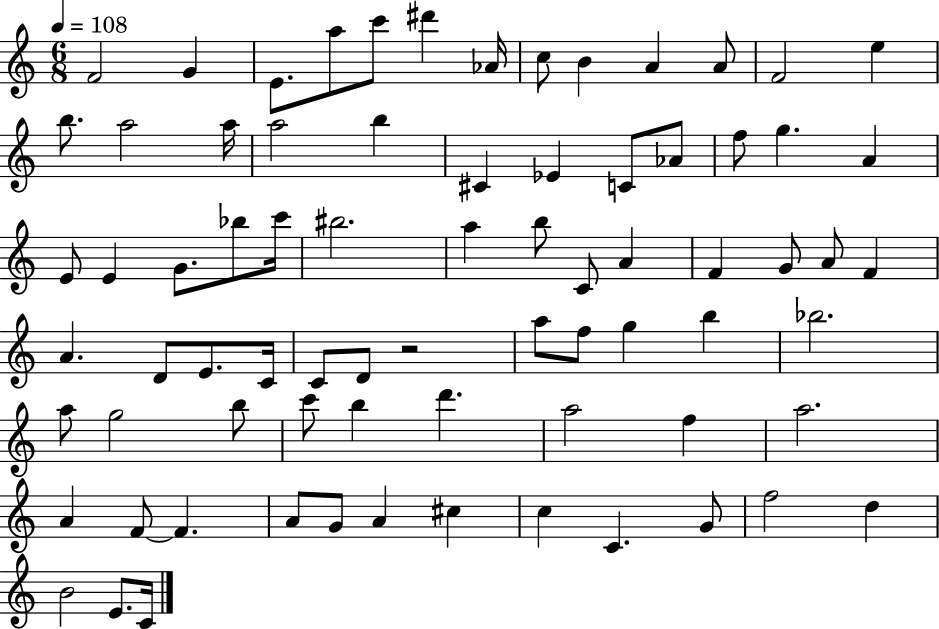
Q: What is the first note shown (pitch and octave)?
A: F4